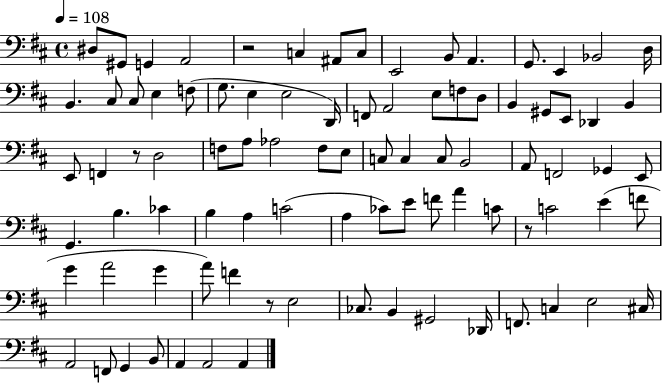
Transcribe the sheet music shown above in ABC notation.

X:1
T:
M:C
L:1/8
Q:1/4=108
K:D clef=bass
^D, ^G,, =G,,2 A,,4 | z4 =C,2 ^A,, =C, | E,,4 B,, A,,3 | G,,3/2 E,,2 _B,,4 D,/2 |
B,,3 C, C, E,2 (=F, | G,3/2 E,2 E,4 D,,/2) | =F,, A,,4 E, =F, D, | B,,2 ^G,, E,, _D,,2 B,,2 |
E,, =F,,2 z D,4 | =F, A, _A,4 =F, E, | =C, =C,2 =C, B,,4 | A,, =F,,4 _G,,2 E,, |
G,,3 B,3 _C2 | B,2 A,2 (=C4 | A,2 _C) E =F A2 =C | z =C4 (E2 =F |
G2 A4 G2 | A) =F2 z E,4 | _C,3/2 B,,2 ^G,,4 _D,,/2 | =F,,3/2 =C,2 E,4 ^C,/2 |
A,,4 =F,, G,,2 B,, | A,,2 A,,4 A,,2 |]